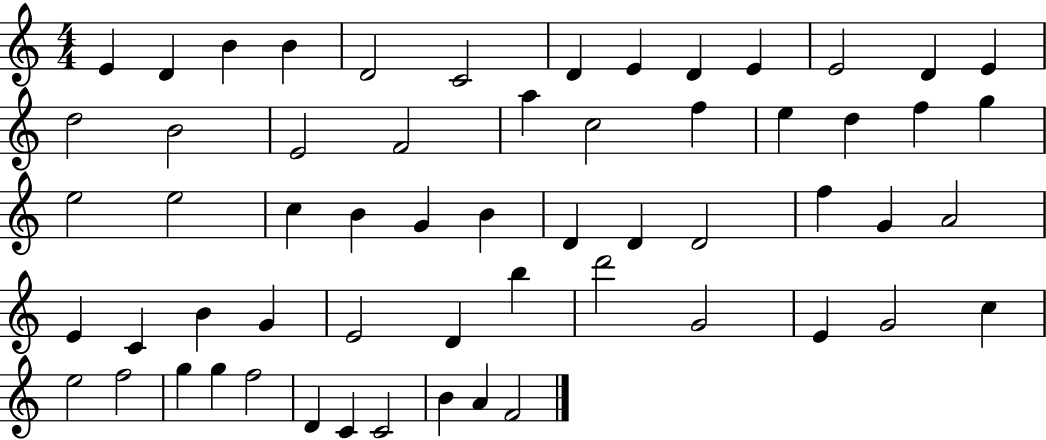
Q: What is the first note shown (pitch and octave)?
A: E4